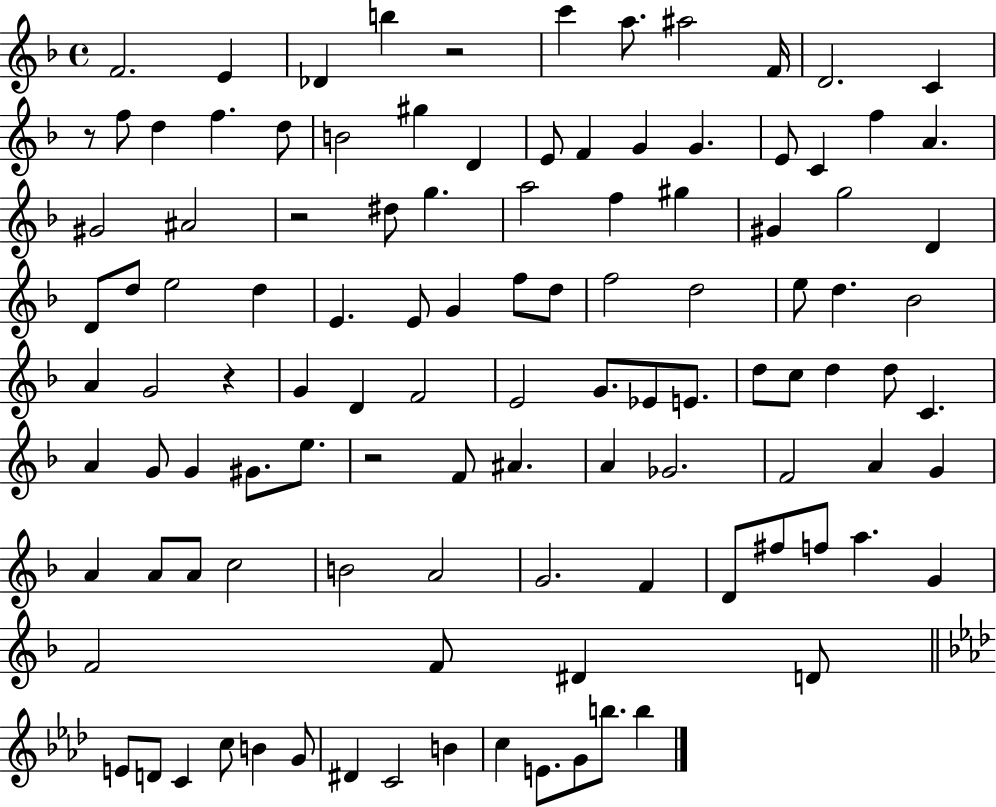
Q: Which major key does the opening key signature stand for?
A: F major